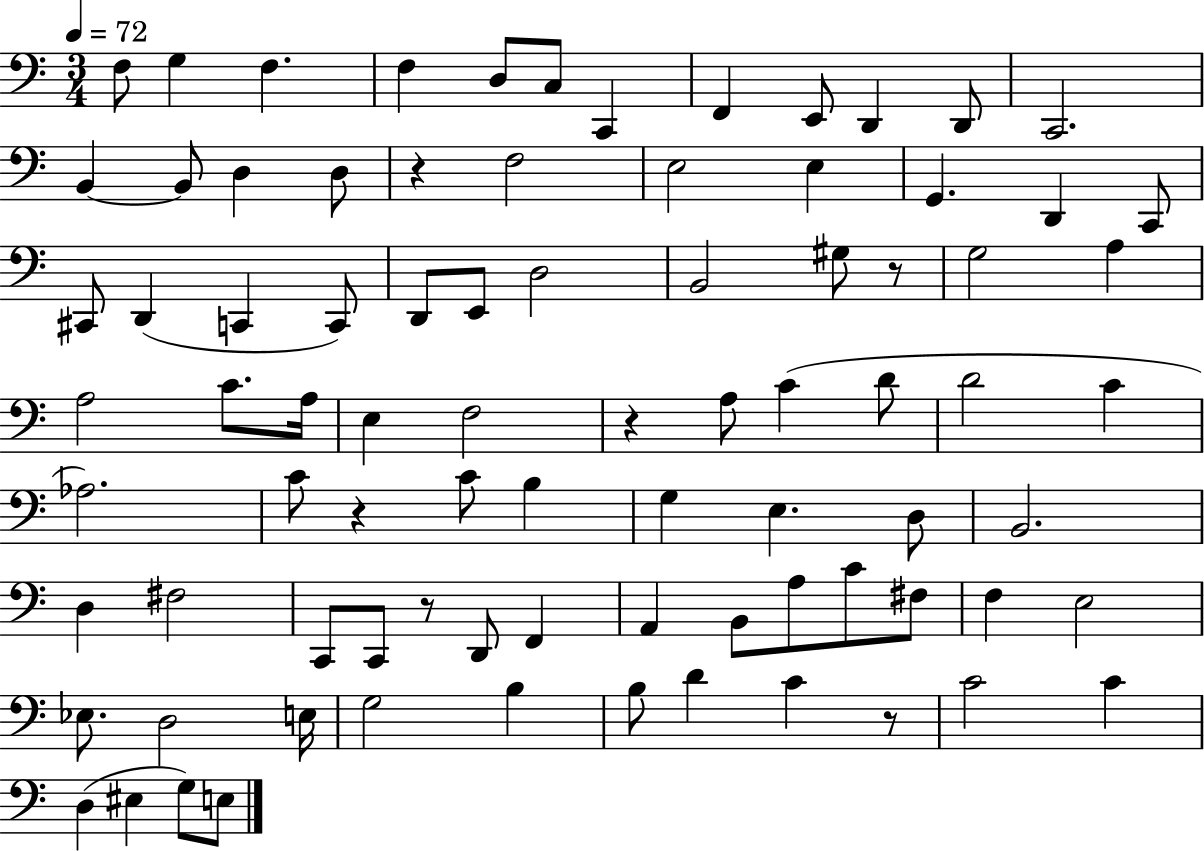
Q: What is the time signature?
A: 3/4